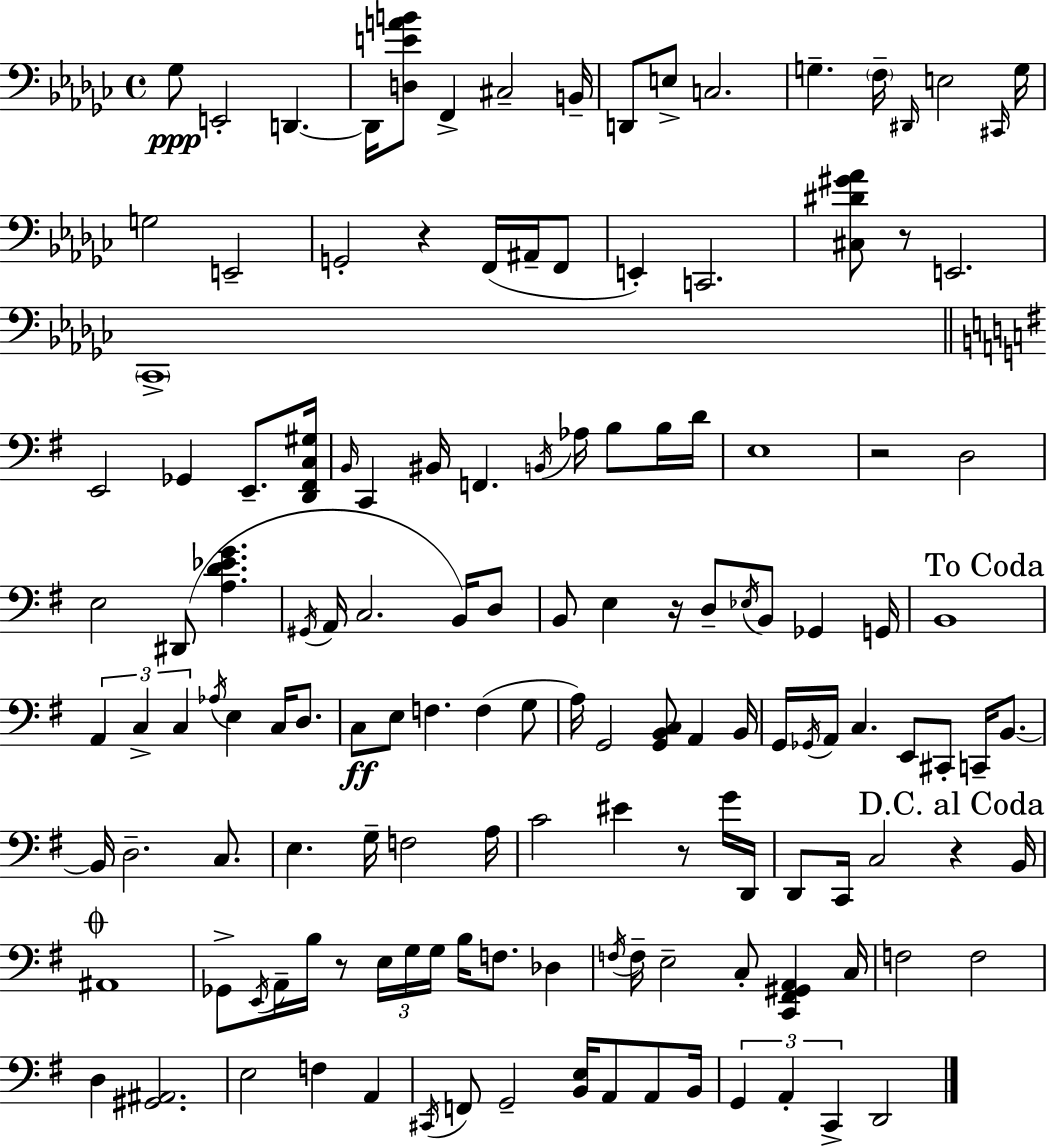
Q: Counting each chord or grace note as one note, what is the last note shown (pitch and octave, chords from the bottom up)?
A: D2